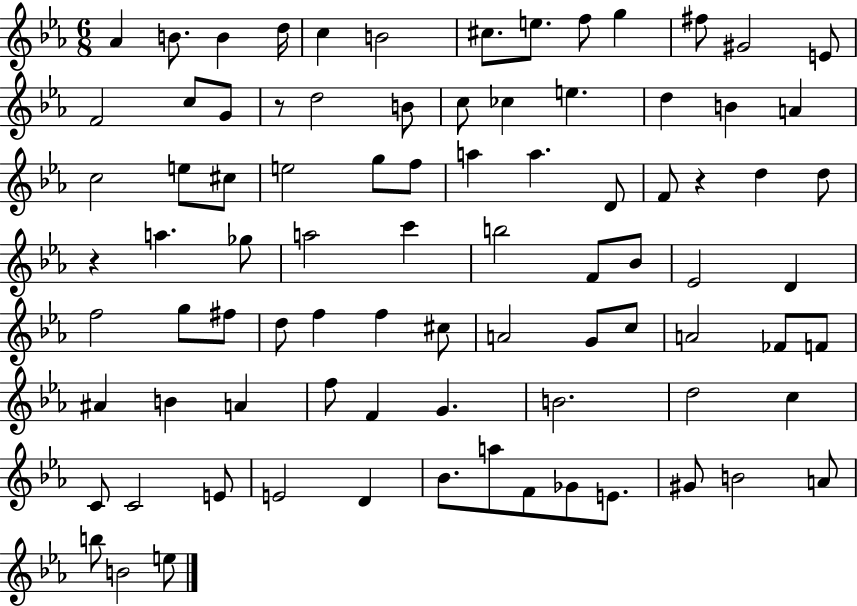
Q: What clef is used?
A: treble